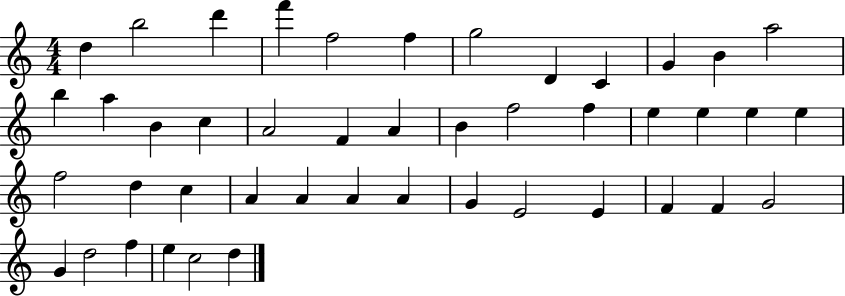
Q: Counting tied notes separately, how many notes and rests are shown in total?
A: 45